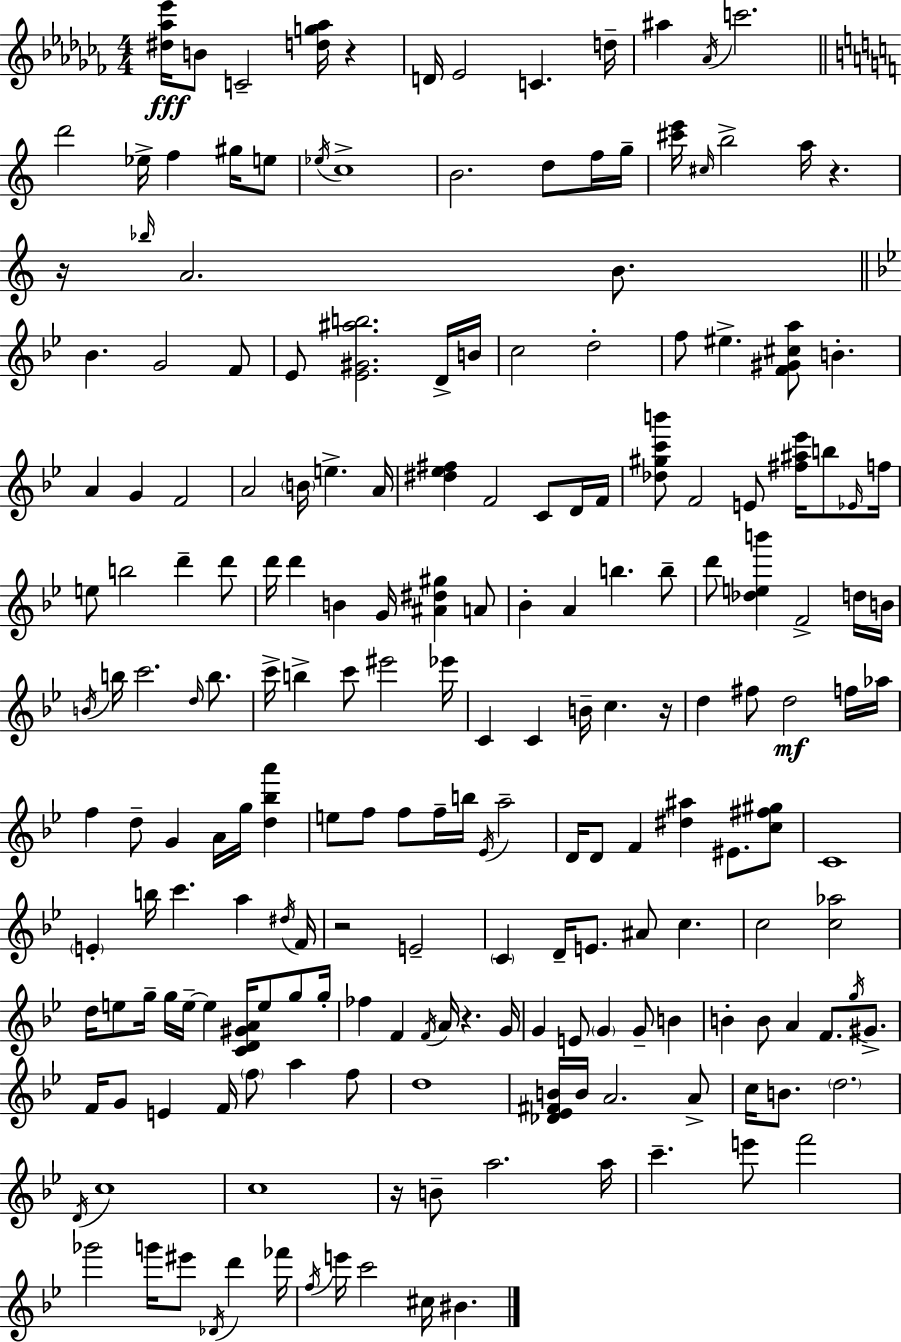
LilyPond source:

{
  \clef treble
  \numericTimeSignature
  \time 4/4
  \key aes \minor
  <dis'' aes'' ees'''>16\fff b'8 c'2-- <d'' g'' aes''>16 r4 | d'16 ees'2 c'4. d''16-- | ais''4 \acciaccatura { aes'16 } c'''2. | \bar "||" \break \key c \major d'''2 ees''16-> f''4 gis''16 e''8 | \acciaccatura { ees''16 } c''1-> | b'2. d''8 f''16 g''16-- | <cis''' e'''>16 \grace { cis''16 } b''2-> a''16 r4. | \break r16 \grace { bes''16 } a'2. b'8. | \bar "||" \break \key bes \major bes'4. g'2 f'8 | ees'8 <ees' gis' ais'' b''>2. d'16-> b'16 | c''2 d''2-. | f''8 eis''4.-> <f' gis' cis'' a''>8 b'4.-. | \break a'4 g'4 f'2 | a'2 \parenthesize b'16 e''4.-> a'16 | <dis'' ees'' fis''>4 f'2 c'8 d'16 f'16 | <des'' gis'' c''' b'''>8 f'2 e'8 <fis'' ais'' ees'''>16 b''8 \grace { ees'16 } f''16 | \break e''8 b''2 d'''4-- d'''8 | d'''16 d'''4 b'4 g'16 <ais' dis'' gis''>4 a'8 | bes'4-. a'4 b''4. b''8-- | d'''8 <des'' e'' b'''>4 f'2-> d''16 b'16 | \break \acciaccatura { b'16 } b''16 c'''2. \grace { d''16 } b''8. | c'''16-> b''4-> c'''8 eis'''2 ees'''16 | c'4 c'4 b'16-- c''4. r16 | d''4 fis''8 d''2\mf f''16 aes''16 | \break f''4 d''8-- g'4 a'16 g''16 <d'' bes'' a'''>4 | e''8 f''8 f''8 f''16-- b''16 \acciaccatura { ees'16 } a''2-- | d'16 d'8 f'4 <dis'' ais''>4 eis'8. <c'' fis'' gis''>8 | c'1 | \break \parenthesize e'4-. b''16 c'''4. a''4 \acciaccatura { dis''16 } f'16 | r2 e'2-- | \parenthesize c'4 d'16-- e'8. ais'8 c''4. | c''2 <c'' aes''>2 | \break d''16 e''8 g''16-- g''16 e''16--~ e''4 <c' d' gis' a'>16 e''8 g''8 g''16-. | fes''4 f'4 \acciaccatura { f'16 } a'16 r4. g'16 | g'4 e'8 \parenthesize g'4 g'8-- b'4 | b'4-. b'8 a'4 f'8. \acciaccatura { g''16 } gis'8.-> | \break f'16 g'8 e'4 f'16 \parenthesize f''8 a''4 f''8 | d''1 | <des' ees' fis' b'>16 b'16 a'2. a'8-> | c''16 b'8. \parenthesize d''2. | \break \acciaccatura { d'16 } c''1 | c''1 | r16 b'8-- a''2. a''16 | c'''4.-- e'''8 f'''2 | \break ges'''2 g'''16 eis'''8 \acciaccatura { des'16 } d'''4 fes'''16 | \acciaccatura { f''16 } e'''16 c'''2 cis''16 bis'4. | \bar "|."
}